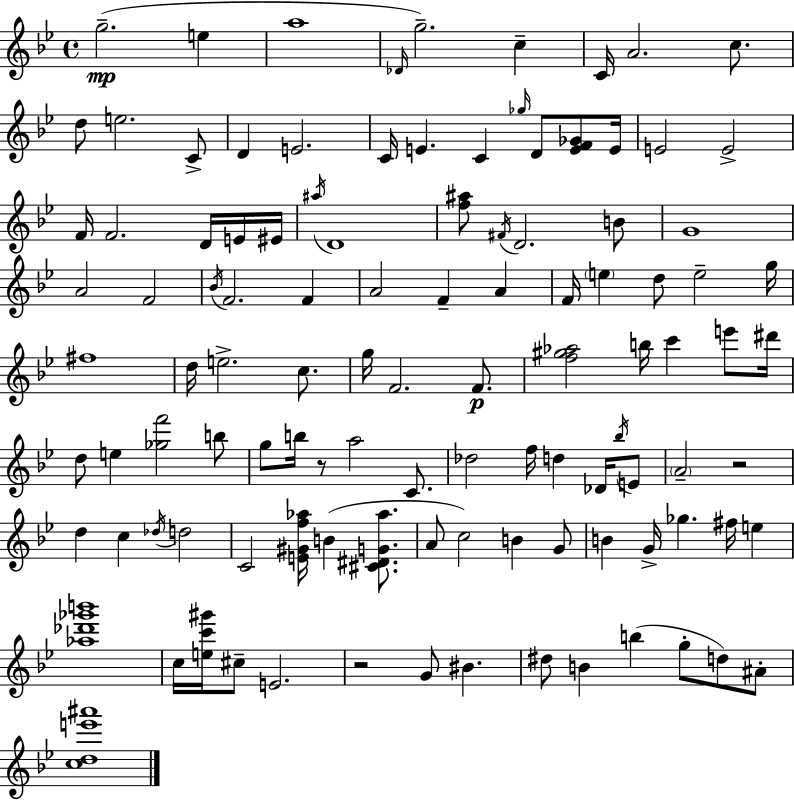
X:1
T:
M:C
L:1/8
K:Gm
(!mp!!tenuto!g6 =e2 | a8 | {_D/2} !tenuto!g6) !tenuto!c2 | C/2 A6 c3/2 |
d =e6 !accent!C | D2 =E6 | C/2 =E3 C2 {_g/2} D [=EF_G] =E/2 | =E4 !accent!=E4 |
F/2 F6 D/2 =E/2 ^E/2 | {/^a/2} D8 | [f^a] {/^F/2} D6 =B | G8 |
A4 F4 | {/B/2} F6 F2 | A4 !tenuto!F2 A2 | F/2 =e2 d !tenuto!=e4 g/2 |
^f8 | d/2 !accent!=e6 c3/2 | g/2 F6 !p!F3/2 | [f^g_a]4 =b/2 c'2 =e' ^d'/2 |
d =e2 [_gf']4 =b | g =b/2 z a4 C3/2 | _d4 f/2 =d2 _D/2 {/b/2} =E | !tenuto!A4 z4 |
d2 c2 {/_d/2} =d4 | C4 [=E^Gf_a]/2 (=B2 [^C^D=G_a]3/2 | A c4) =B2 G | =B2 !accent!G/2 _g3 ^f/2 =e2 |
[_a_d'_g'=b']8 | c/2 [=ec'^g']/2 !tenuto!^c =E6 | z4 G ^B3 | ^d =B2 (=b2 .g =d) .^A |
[cd=e'^a']8 |]